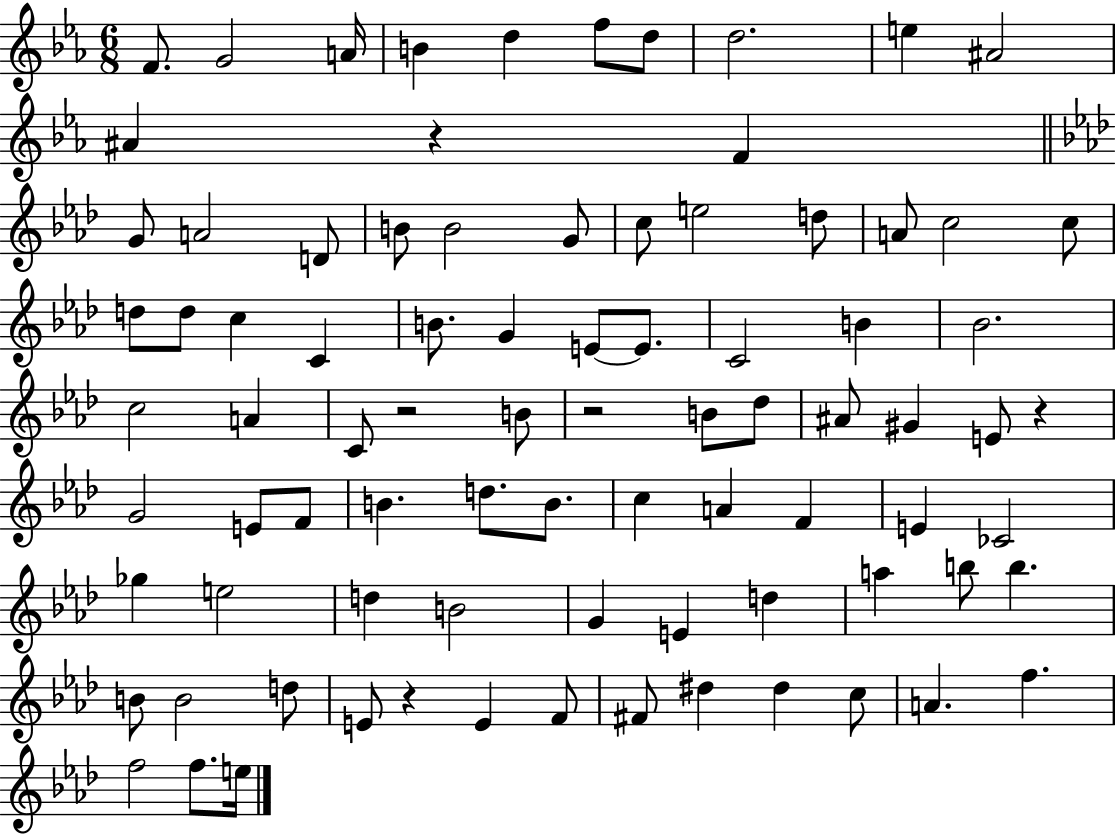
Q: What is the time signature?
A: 6/8